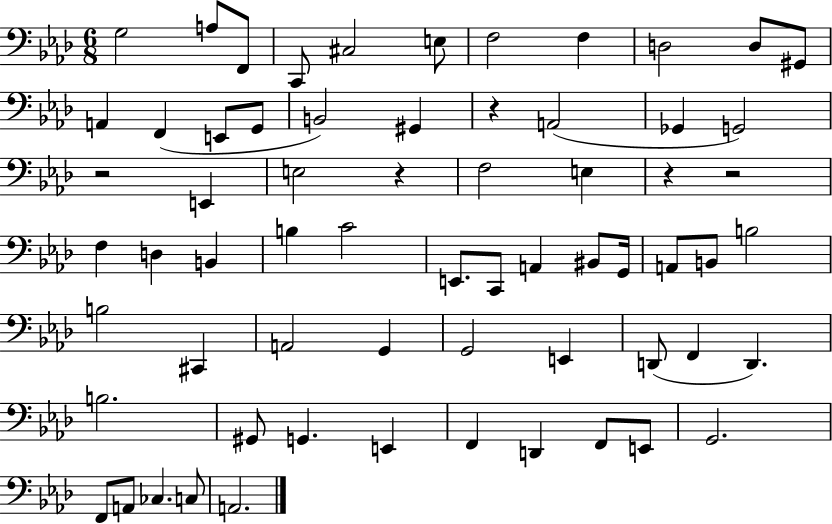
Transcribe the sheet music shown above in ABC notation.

X:1
T:
M:6/8
L:1/8
K:Ab clef=bass
G,4 =A, F,, | C,, ^C,4 =E, | F,4 F,2 | =D,4 =D, ^G,, |
=A,,2 (F,,2 =E,, G,, | =B,,4) ^G,,2 | z2 (=A,,4 | _G,,2 =G,,4) |
z4 =E,,2 | =E,4 z2 | F,4 =E,2 | z2 z4 |
F,2 =D,2 =B,,2 | =B,2 C4 | =E,,3/2 C,, =A,,2 ^B,, G,,/2 | =A,, =B,, =B,4 |
=B,4 ^C,,2 | =A,,4 G,,2 | G,,4 =E,,2 | (=D,, F,,2 =D,,3) |
=B,6 | ^G,, =G,,3 =E,,2 | F,,2 =D,,2 F,, =E,, | G,,6 |
F,, =A,, _C,3 =C, | =A,,6 |]